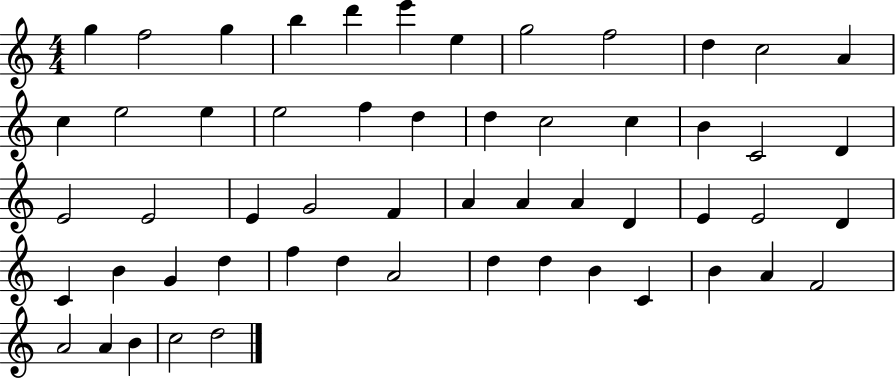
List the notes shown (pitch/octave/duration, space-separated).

G5/q F5/h G5/q B5/q D6/q E6/q E5/q G5/h F5/h D5/q C5/h A4/q C5/q E5/h E5/q E5/h F5/q D5/q D5/q C5/h C5/q B4/q C4/h D4/q E4/h E4/h E4/q G4/h F4/q A4/q A4/q A4/q D4/q E4/q E4/h D4/q C4/q B4/q G4/q D5/q F5/q D5/q A4/h D5/q D5/q B4/q C4/q B4/q A4/q F4/h A4/h A4/q B4/q C5/h D5/h